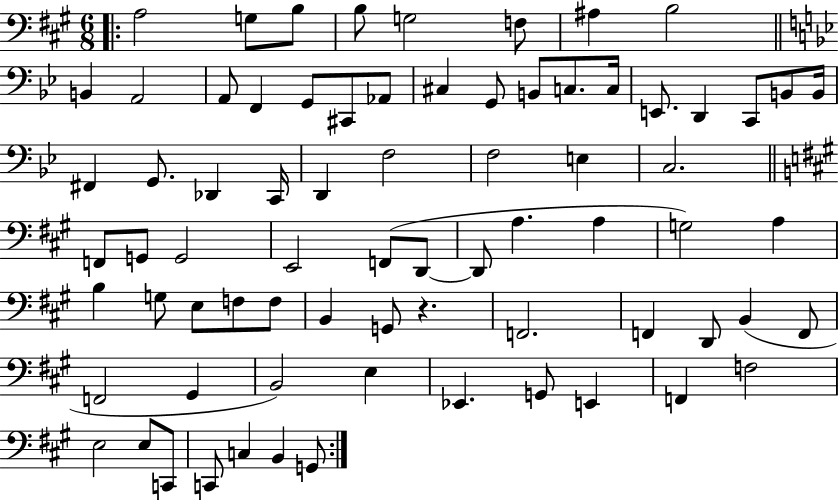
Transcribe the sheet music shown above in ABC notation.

X:1
T:
M:6/8
L:1/8
K:A clef=bass
|: A,4 =G, B, | B, =G,4 =F, | ^A,2 B,4 ||
K:Gm clef=bass
=B,,2 A,,4 | A,, F,,2 G,, ^C,, _A,, | ^C,2 G,, =B,, =C,3/2 =C,/2 | =E,,3/2 D,,2 C,, =B,, =B,,/2 |
^F,,2 G,,3/2 _D,,2 C,,/2 | D,,2 F,4 | F,4 =E,2 | C,6 ||
K:A clef=bass
=F,, =G,, =G,,4 | E,,4 (=F,, D,,- | D,, A,3 A,2 | =G,4) A,2 |
B,2 =G, E, =F, =F, | B,,2 =G,, z3 | =F,,6 | =F,,2 D,, (B,,2 =F,, |
=F,,4 G,,2 | B,,4) E,2 | _E,,3 =G,, =E,,2 | =F,,2 =F,4 |
E,4 E, =C,, | =C,, =C,2 B,,2 =G,, :|